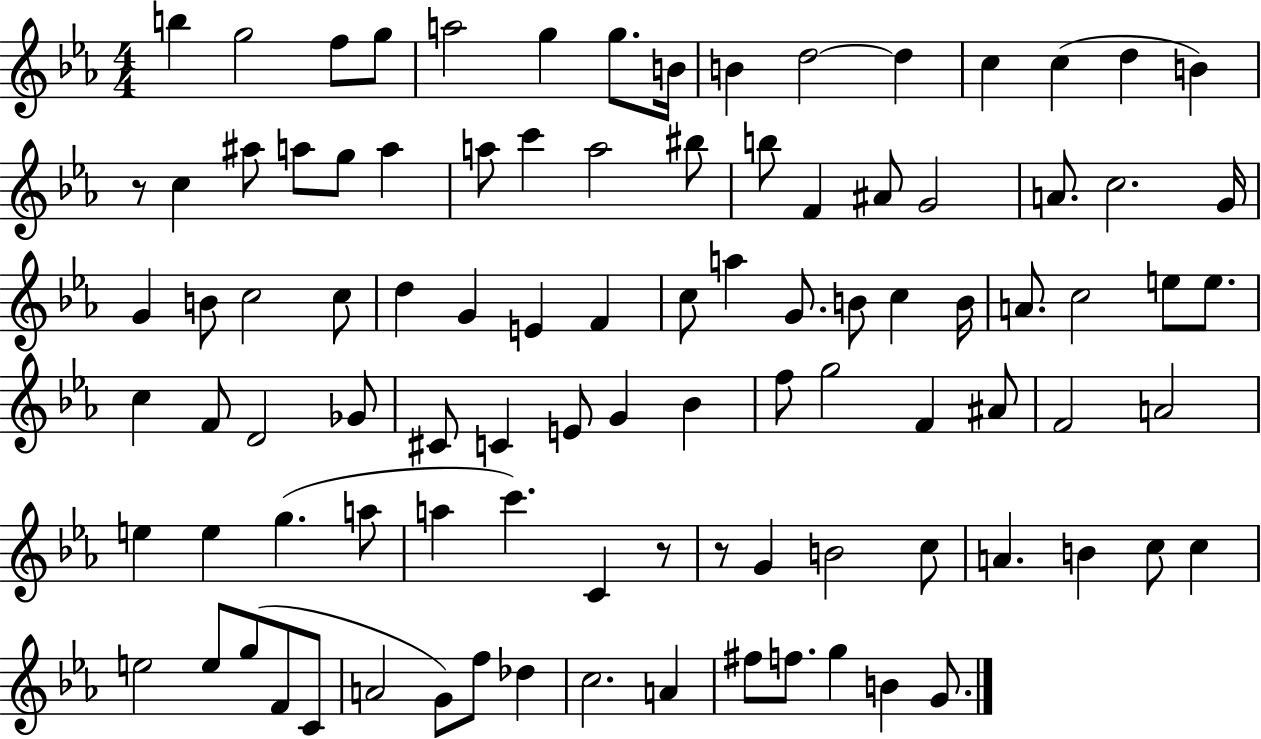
X:1
T:
M:4/4
L:1/8
K:Eb
=b2 g4 f g | =a4 g2 g3/2 =B/2 | =B2 d4- d2 | c2 (c2 d2 =B2) |
z c2 ^a =a g =a2 | =a c'2 =a4 ^b | =b F2 ^A G4 | =A3/2 c6 G/2 |
G2 =B c4 c | d2 G2 =E2 F2 | c =a2 G3/2 =B c2 =B/2 | =A3/2 c4 =e =e3/2 |
c2 F D4 _G | ^C =C2 =E G2 B2 | f g4 F2 ^A | F4 =A4 |
=e2 =e2 (g3 =a | =a2 c'3) C2 z | z G2 =B4 c | =A3 =B2 c c2 |
=e4 =e (g F C | =A4 G) f _d2 | c6 =A2 | ^f =f3/2 g2 =B2 G3/2 |]